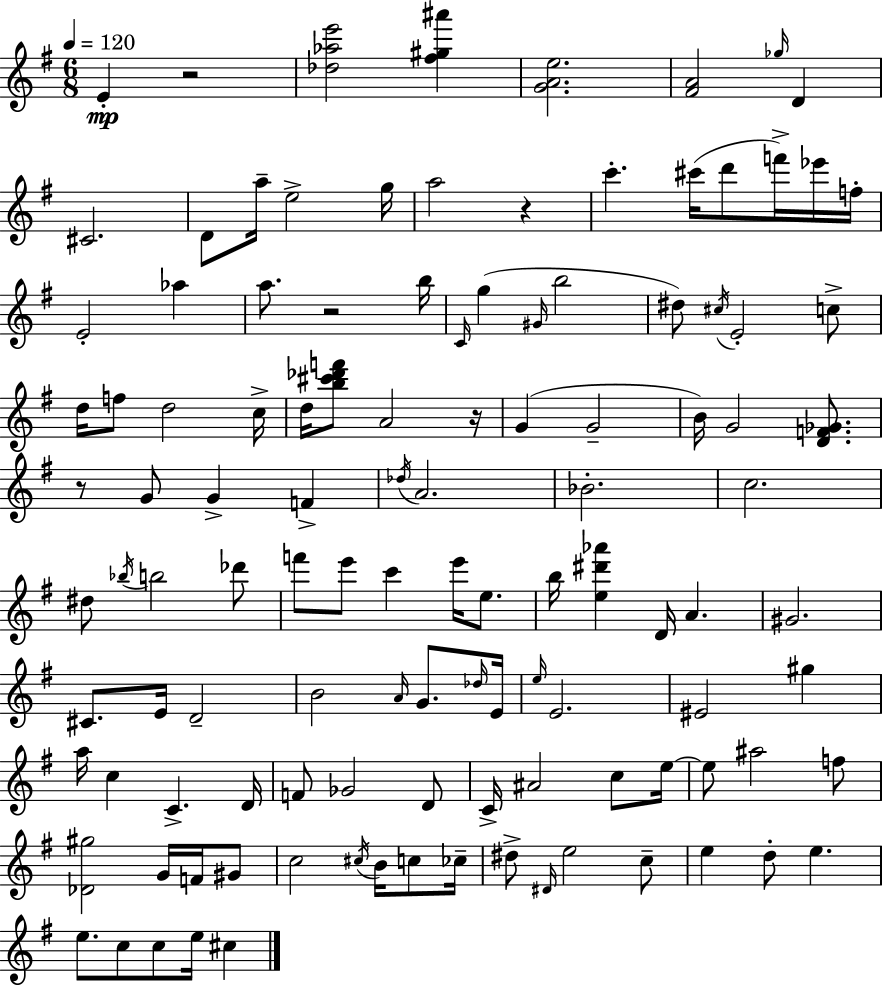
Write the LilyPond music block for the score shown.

{
  \clef treble
  \numericTimeSignature
  \time 6/8
  \key g \major
  \tempo 4 = 120
  e'4-.\mp r2 | <des'' aes'' e'''>2 <fis'' gis'' ais'''>4 | <g' a' e''>2. | <fis' a'>2 \grace { ges''16 } d'4 | \break cis'2. | d'8 a''16-- e''2-> g''16 | a''2 r4 | c'''4.-. cis'''16( d'''8 f'''16->) ees'''16 f''16-. | \break e'2-. aes''4 | a''8. r2 b''16 | \grace { c'16 } g''4( \grace { gis'16 } b''2 | dis''8) \acciaccatura { cis''16 } e'2-. c''8-> | \break d''16 f''8 d''2 c''16-> | d''16 <b'' cis''' des''' f'''>8 a'2 r16 | g'4( g'2-- | b'16) g'2 <d' f' ges'>8. | \break r8 g'8 g'4-> f'4-> | \acciaccatura { des''16 } a'2. | bes'2.-. | c''2. | \break dis''8 \acciaccatura { bes''16 } b''2 des'''8 | f'''8 e'''8 c'''4 e'''16 e''8. | b''16 <e'' dis''' aes'''>4 d'16 a'4. | gis'2. | \break cis'8. e'16 d'2-- | b'2 \grace { a'16 } g'8. \grace { des''16 } e'16 | \grace { e''16 } e'2. | eis'2 gis''4 | \break a''16 c''4 c'4.-> d'16 | f'8 ges'2 d'8 | c'16-> ais'2 c''8 e''16~ | e''8 ais''2 f''8 | \break <des' gis''>2 g'16 f'16 gis'8 | c''2 \acciaccatura { cis''16 } b'16 c''8 ces''16-- | dis''8-> \grace { dis'16 } e''2 c''8-- | e''4 d''8-. e''4. | \break e''8. c''8 c''8 e''16 cis''4 | \bar "|."
}